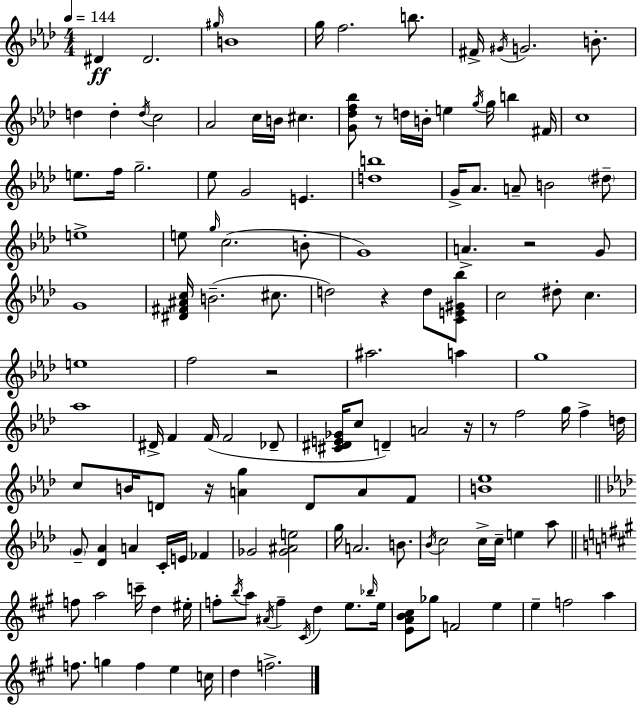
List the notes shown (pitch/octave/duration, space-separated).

D#4/q D#4/h. {G#5/s} B4/w G5/s F5/h. B5/e. F#4/s {G#4/s} G4/h. B4/e. D5/q D5/q {D5/s} C5/h Ab4/h C5/s B4/s C#5/q. [G4,Db5,F5,Bb5]/e R/e D5/s B4/s E5/q {G5/s} G5/s B5/q F#4/s C5/w E5/e. F5/s G5/h. Eb5/e G4/h E4/q. [D5,B5]/w G4/s Ab4/e. A4/e B4/h D#5/e E5/w E5/e {G5/s} C5/h. B4/e G4/w A4/q. R/h G4/e G4/w [D#4,F#4,A#4,C5]/s B4/h. C#5/e. D5/h R/q D5/e [C4,E4,G#4,Bb5]/e C5/h D#5/e C5/q. E5/w F5/h R/h A#5/h. A5/q G5/w Ab5/w D#4/s F4/q F4/s F4/h Db4/e [C#4,D#4,E4,Gb4]/s C5/e D4/q A4/h R/s R/e F5/h G5/s F5/q D5/s C5/e B4/s D4/e R/s [A4,G5]/q D4/e A4/e F4/e [B4,Eb5]/w G4/e [Db4,Ab4]/q A4/q C4/s E4/s Fb4/q Gb4/h [Gb4,A#4,E5]/h G5/s A4/h. B4/e. {Bb4/s} C5/h C5/s C5/s E5/q Ab5/e F5/e A5/h C6/s D5/q E#5/s F5/e {B5/s} A5/e {A#4/s} F5/q {C#4/s} D5/q E5/e. {Bb5/s} E5/s [E4,A4,B4,C#5]/e Gb5/e F4/h E5/q E5/q F5/h A5/q F5/e. G5/q F5/q E5/q C5/s D5/q F5/h.